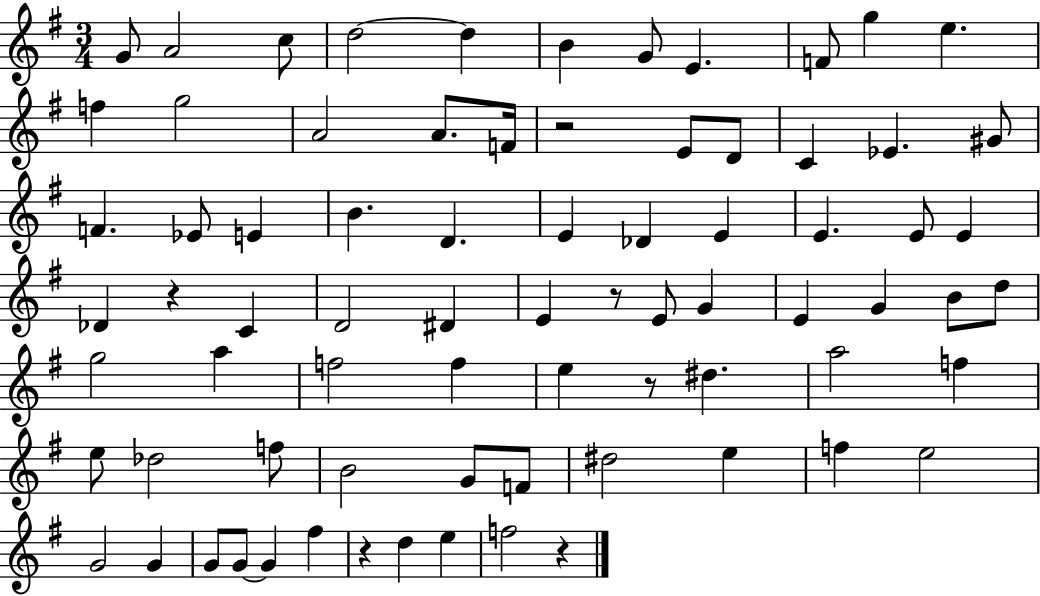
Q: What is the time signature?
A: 3/4